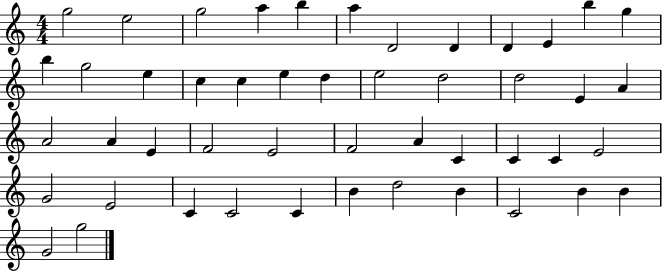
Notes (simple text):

G5/h E5/h G5/h A5/q B5/q A5/q D4/h D4/q D4/q E4/q B5/q G5/q B5/q G5/h E5/q C5/q C5/q E5/q D5/q E5/h D5/h D5/h E4/q A4/q A4/h A4/q E4/q F4/h E4/h F4/h A4/q C4/q C4/q C4/q E4/h G4/h E4/h C4/q C4/h C4/q B4/q D5/h B4/q C4/h B4/q B4/q G4/h G5/h